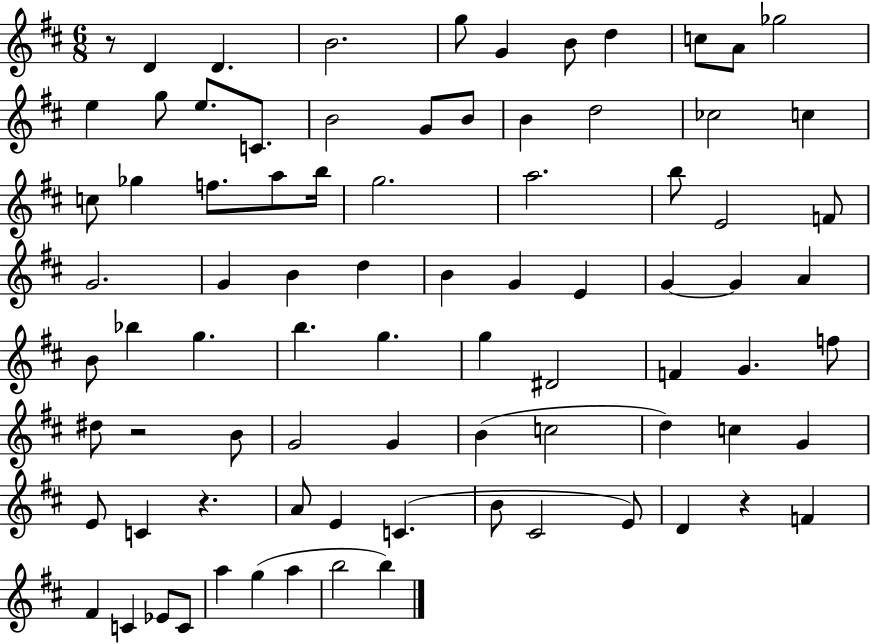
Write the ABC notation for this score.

X:1
T:
M:6/8
L:1/8
K:D
z D2 D3 | B6 | g G2 B d2 | =c A _g4 |
e2 g e3/2 =C3/2 | B4 G B | B2 d4 | _c4 =c2 |
=c _g2 =f3/2 a b/2 | g6 | a6 | b E4 =F |
G6 | G2 B2 d2 | B2 G2 E2 | G2- G2 A2 |
B _b2 g3 | b3 g3 | g2 ^D4 | =F2 G3 =f |
^d z4 B | G4 G2 | (B2 =c4 | d2) =c2 G2 |
E =C2 z3 | A E2 (=C3 | B C4 E) | D2 z2 =F2 |
F2 =C2 _E =C | a2 (g2 a2 | b4 b2) |]